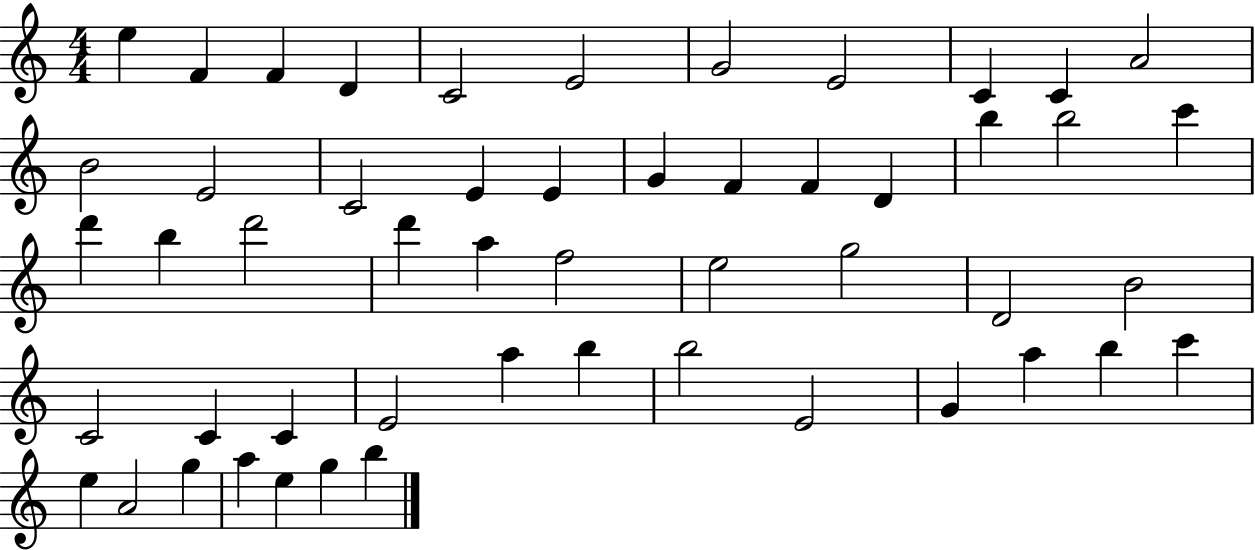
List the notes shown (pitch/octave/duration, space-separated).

E5/q F4/q F4/q D4/q C4/h E4/h G4/h E4/h C4/q C4/q A4/h B4/h E4/h C4/h E4/q E4/q G4/q F4/q F4/q D4/q B5/q B5/h C6/q D6/q B5/q D6/h D6/q A5/q F5/h E5/h G5/h D4/h B4/h C4/h C4/q C4/q E4/h A5/q B5/q B5/h E4/h G4/q A5/q B5/q C6/q E5/q A4/h G5/q A5/q E5/q G5/q B5/q